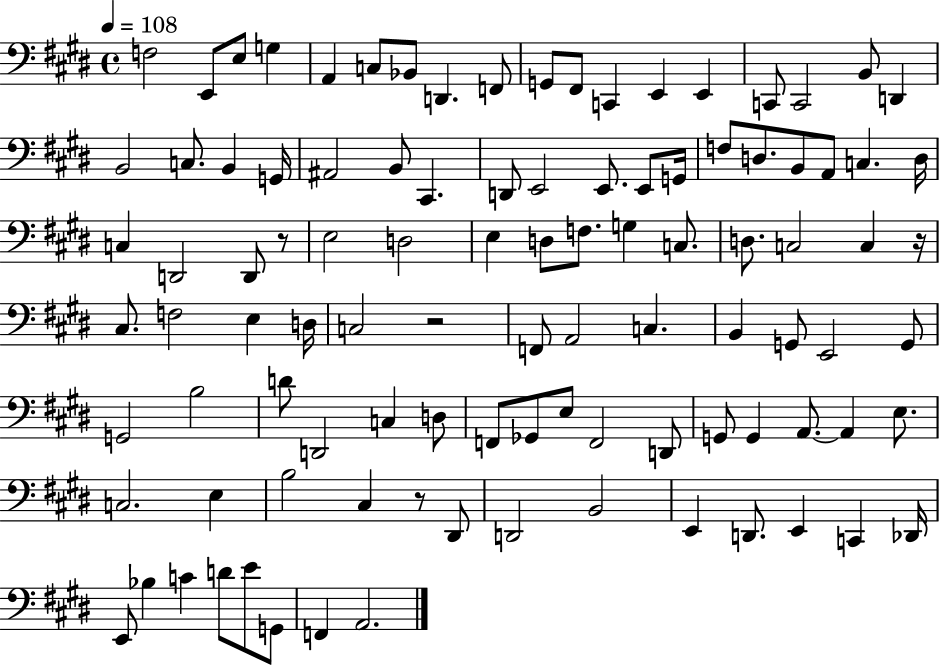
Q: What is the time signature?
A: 4/4